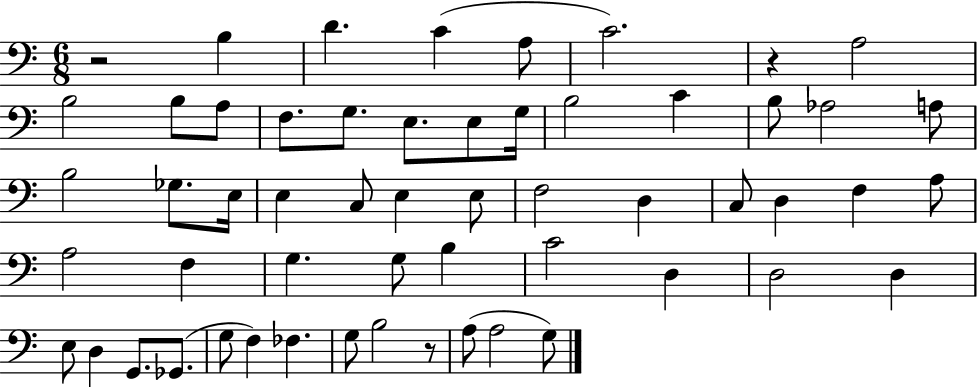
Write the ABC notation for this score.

X:1
T:
M:6/8
L:1/8
K:C clef=bass
z4 B,2 | D3 (C2 A, | C6) | z2 A,4 |
B,4 B, A, | F,3/2 G,3/2 E,3/2 E, G,/2 | B,4 C2 | B, _A,4 =A, |
B,4 _G,3/2 E,/2 | E,2 C, E,2 E, | F,4 D,2 | C, D,2 F,2 A, |
A,4 F,2 | G,3 G, B,2 | C4 D,2 | D,4 D,2 |
E, D,2 G,,3/2 (_G,,3/2 | G, F,2) _F,3 | G, B,4 z | (A, A,4 G,) |]